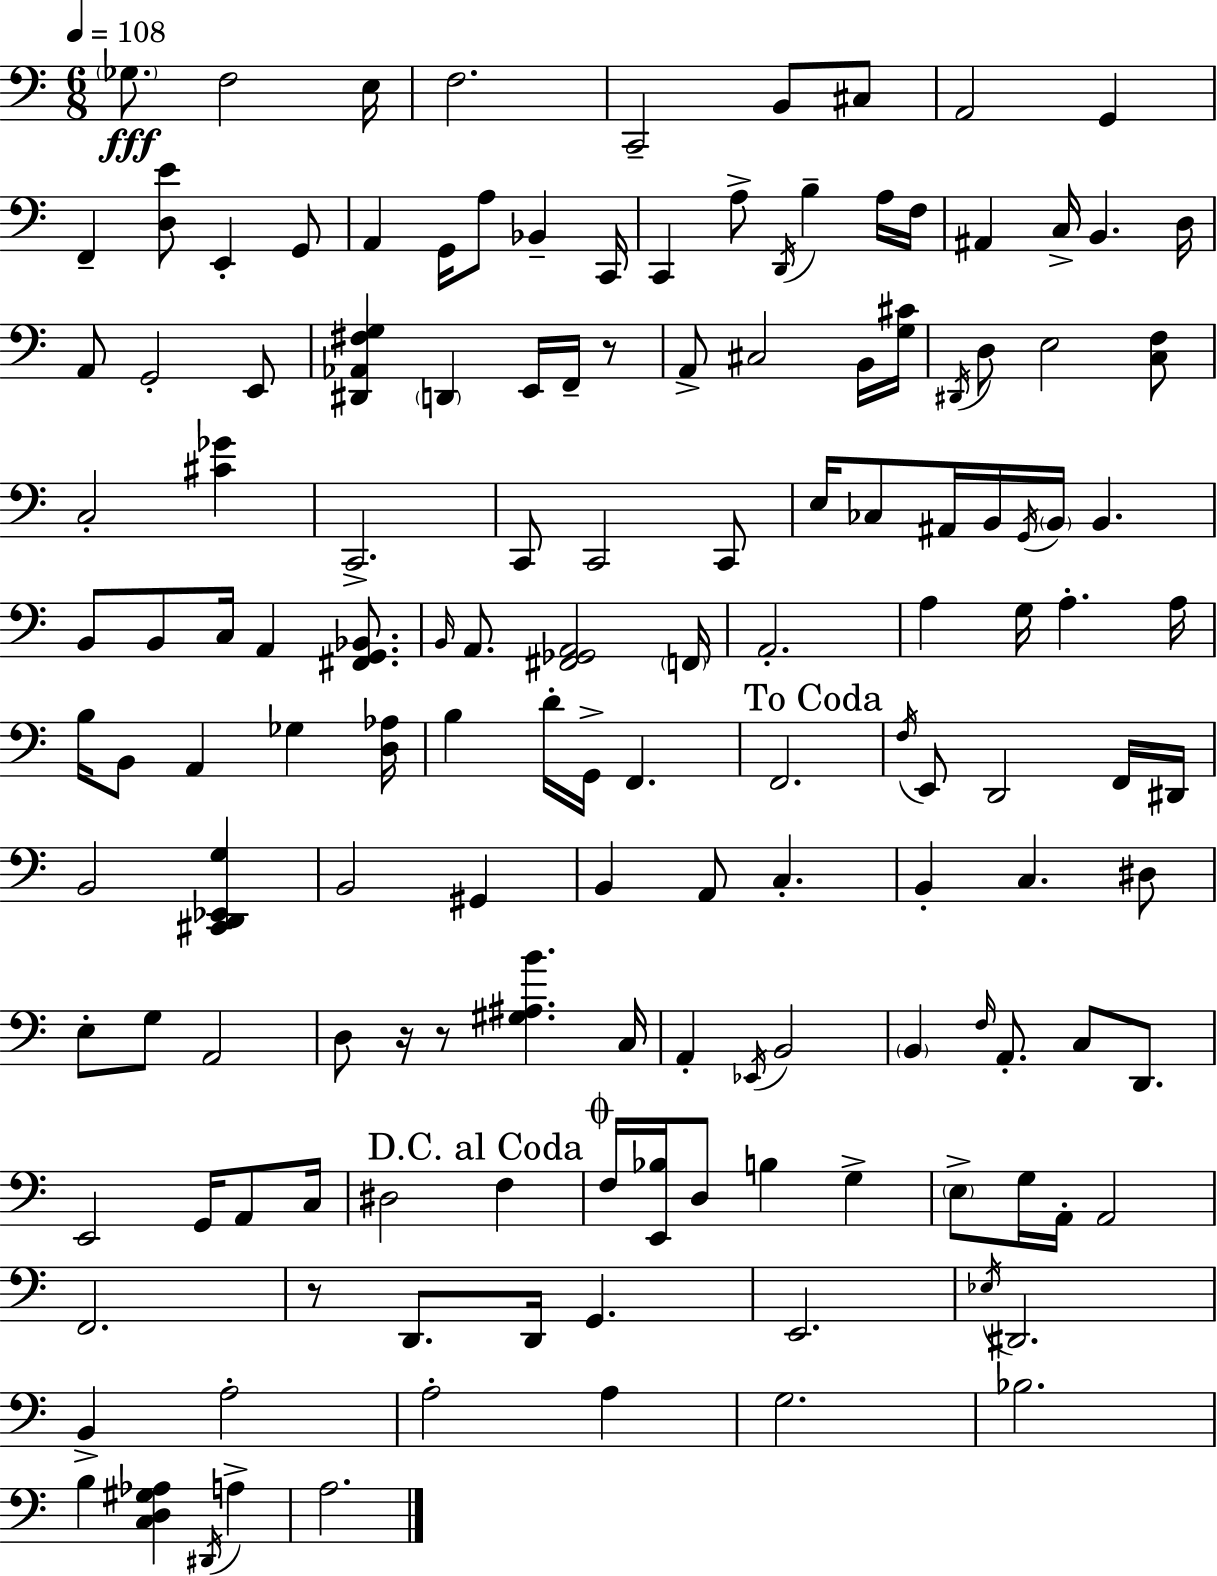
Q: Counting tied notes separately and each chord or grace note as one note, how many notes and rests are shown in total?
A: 146